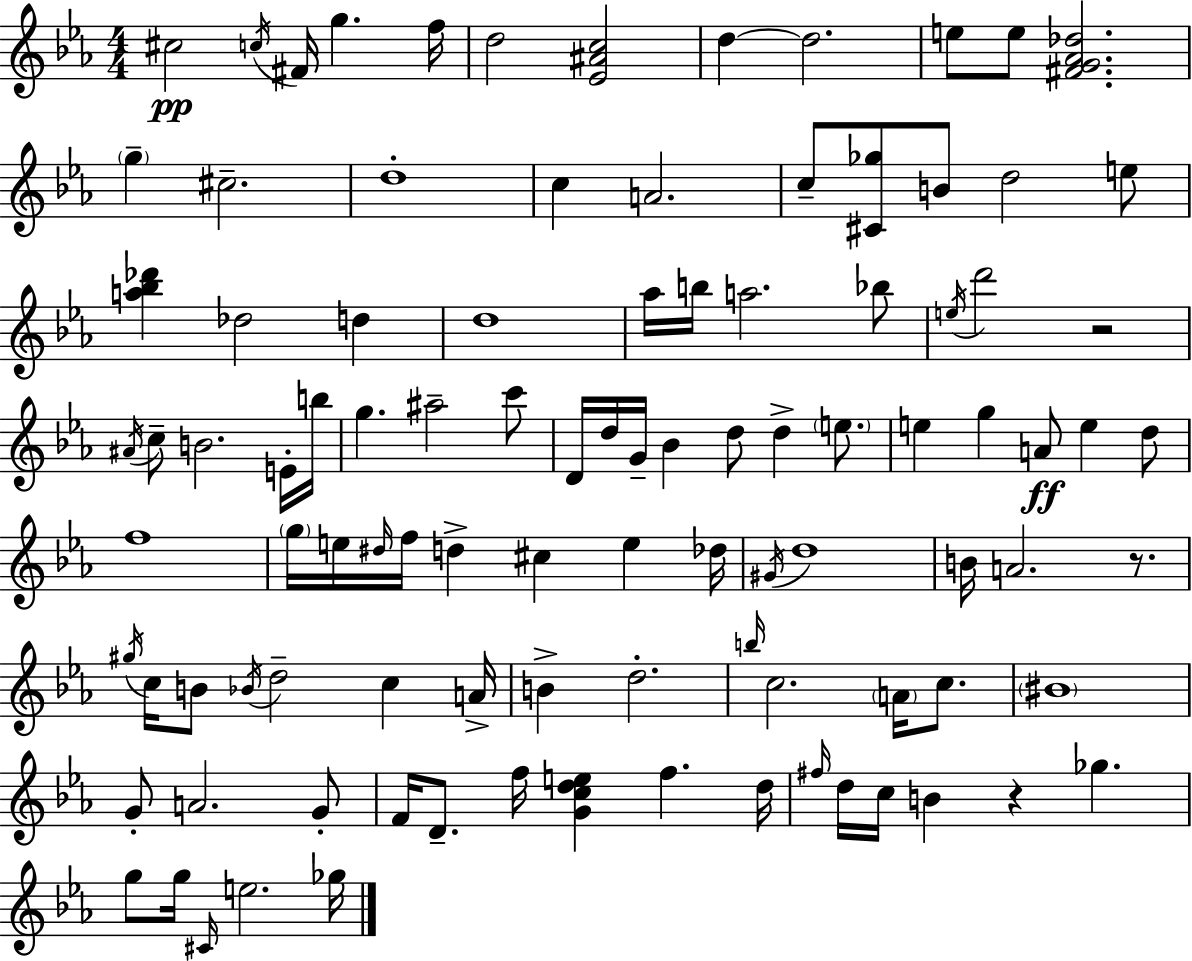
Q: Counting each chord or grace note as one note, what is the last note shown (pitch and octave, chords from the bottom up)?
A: Gb5